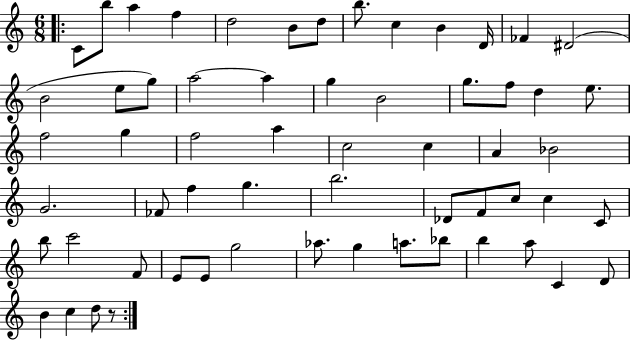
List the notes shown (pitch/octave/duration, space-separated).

C4/e B5/e A5/q F5/q D5/h B4/e D5/e B5/e. C5/q B4/q D4/s Fb4/q D#4/h B4/h E5/e G5/e A5/h A5/q G5/q B4/h G5/e. F5/e D5/q E5/e. F5/h G5/q F5/h A5/q C5/h C5/q A4/q Bb4/h G4/h. Fb4/e F5/q G5/q. B5/h. Db4/e F4/e C5/e C5/q C4/e B5/e C6/h F4/e E4/e E4/e G5/h Ab5/e. G5/q A5/e. Bb5/e B5/q A5/e C4/q D4/e B4/q C5/q D5/e R/e